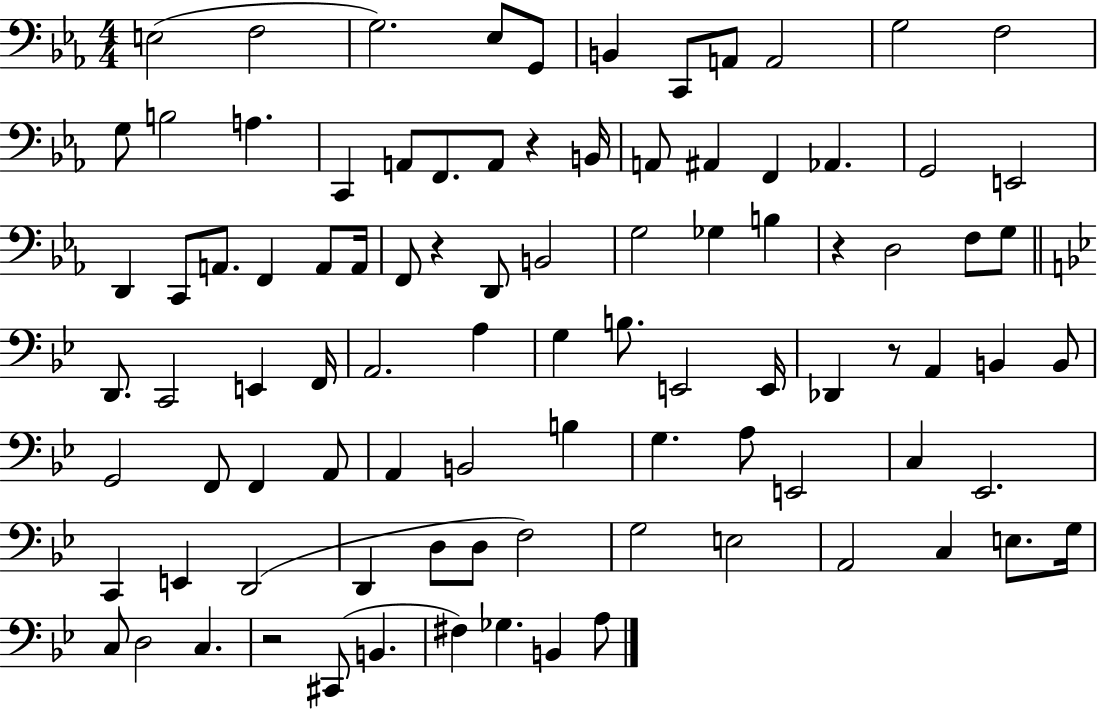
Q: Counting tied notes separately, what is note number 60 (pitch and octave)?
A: B2